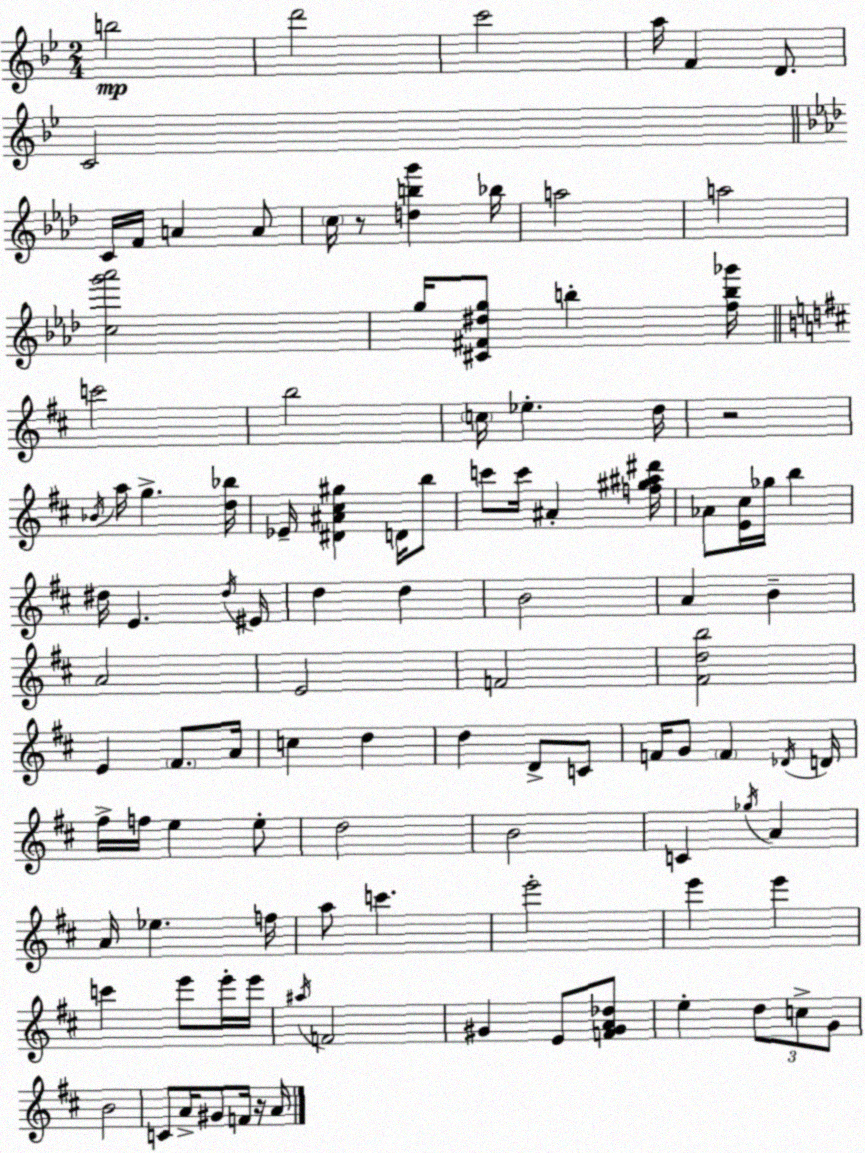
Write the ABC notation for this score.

X:1
T:
M:2/4
L:1/8
K:Gm
!mp!=b4 | d'4 | c'4 | a/2 F2 D3/2 |
C4 ||
K:Ab
C/2 F/2 =A2 =A | c/2 z [=d=bg']2 _b/2 | =a4 | =a4 |
[cg'a']4 | g/2 [^C^F^dg] .=b2 [=f=b_g']/2 ||
K:D
=c'4 | b4 | =c/2 ._e3 d/2 | z4 |
{/_B/2} a/2 !accent!g3 [d_b]/2 | !tenuto!_E/2 [^D^Ac^g]2 =D/2 b | =c' =c'/2 .^A2 [=f^g^a^d']/2 | _A [Ec]/2 _g/2 b2 |
^d/2 E3 {/^d/2} ^E/2 | d2 d2 | B4 | A2 !tenuto!B2 |
A4 | E4 | =F4 | [Fdb]4 |
E2 F3/2 A/2 | =c2 d2 | d2 !accent!D =C | =F/2 G =F2 {/_D/2} =D/2 |
!accent!f/2 =f/2 e2 .e | d4 | B4 | =C2 {/_g/2} A2 |
A/2 _e3 =f/2 | a =c'3 | .e'4 | e'2 e'2 |
=c'2 e' .e'/2 e'/2 | {/^a/2} =F4 | ^G2 E [=F^GA_d] | .e2 (3d !accent!=c G |
B4 | =C !accent!A/2 ^G =F/2 z/2 A/2 |]